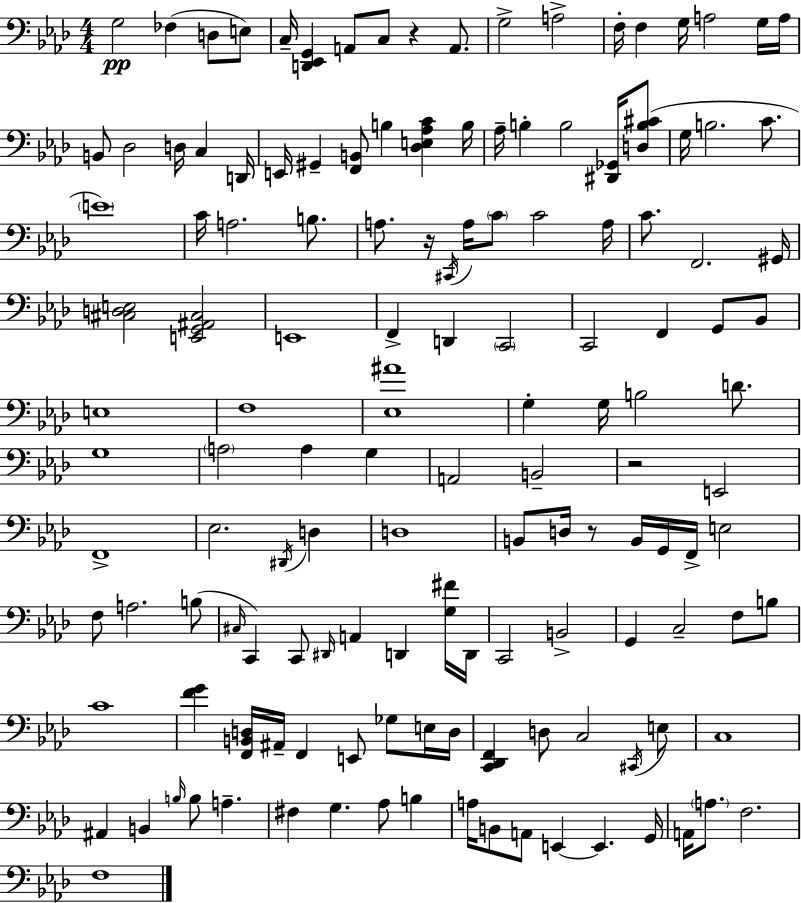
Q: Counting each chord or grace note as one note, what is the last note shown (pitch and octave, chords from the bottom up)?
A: F3